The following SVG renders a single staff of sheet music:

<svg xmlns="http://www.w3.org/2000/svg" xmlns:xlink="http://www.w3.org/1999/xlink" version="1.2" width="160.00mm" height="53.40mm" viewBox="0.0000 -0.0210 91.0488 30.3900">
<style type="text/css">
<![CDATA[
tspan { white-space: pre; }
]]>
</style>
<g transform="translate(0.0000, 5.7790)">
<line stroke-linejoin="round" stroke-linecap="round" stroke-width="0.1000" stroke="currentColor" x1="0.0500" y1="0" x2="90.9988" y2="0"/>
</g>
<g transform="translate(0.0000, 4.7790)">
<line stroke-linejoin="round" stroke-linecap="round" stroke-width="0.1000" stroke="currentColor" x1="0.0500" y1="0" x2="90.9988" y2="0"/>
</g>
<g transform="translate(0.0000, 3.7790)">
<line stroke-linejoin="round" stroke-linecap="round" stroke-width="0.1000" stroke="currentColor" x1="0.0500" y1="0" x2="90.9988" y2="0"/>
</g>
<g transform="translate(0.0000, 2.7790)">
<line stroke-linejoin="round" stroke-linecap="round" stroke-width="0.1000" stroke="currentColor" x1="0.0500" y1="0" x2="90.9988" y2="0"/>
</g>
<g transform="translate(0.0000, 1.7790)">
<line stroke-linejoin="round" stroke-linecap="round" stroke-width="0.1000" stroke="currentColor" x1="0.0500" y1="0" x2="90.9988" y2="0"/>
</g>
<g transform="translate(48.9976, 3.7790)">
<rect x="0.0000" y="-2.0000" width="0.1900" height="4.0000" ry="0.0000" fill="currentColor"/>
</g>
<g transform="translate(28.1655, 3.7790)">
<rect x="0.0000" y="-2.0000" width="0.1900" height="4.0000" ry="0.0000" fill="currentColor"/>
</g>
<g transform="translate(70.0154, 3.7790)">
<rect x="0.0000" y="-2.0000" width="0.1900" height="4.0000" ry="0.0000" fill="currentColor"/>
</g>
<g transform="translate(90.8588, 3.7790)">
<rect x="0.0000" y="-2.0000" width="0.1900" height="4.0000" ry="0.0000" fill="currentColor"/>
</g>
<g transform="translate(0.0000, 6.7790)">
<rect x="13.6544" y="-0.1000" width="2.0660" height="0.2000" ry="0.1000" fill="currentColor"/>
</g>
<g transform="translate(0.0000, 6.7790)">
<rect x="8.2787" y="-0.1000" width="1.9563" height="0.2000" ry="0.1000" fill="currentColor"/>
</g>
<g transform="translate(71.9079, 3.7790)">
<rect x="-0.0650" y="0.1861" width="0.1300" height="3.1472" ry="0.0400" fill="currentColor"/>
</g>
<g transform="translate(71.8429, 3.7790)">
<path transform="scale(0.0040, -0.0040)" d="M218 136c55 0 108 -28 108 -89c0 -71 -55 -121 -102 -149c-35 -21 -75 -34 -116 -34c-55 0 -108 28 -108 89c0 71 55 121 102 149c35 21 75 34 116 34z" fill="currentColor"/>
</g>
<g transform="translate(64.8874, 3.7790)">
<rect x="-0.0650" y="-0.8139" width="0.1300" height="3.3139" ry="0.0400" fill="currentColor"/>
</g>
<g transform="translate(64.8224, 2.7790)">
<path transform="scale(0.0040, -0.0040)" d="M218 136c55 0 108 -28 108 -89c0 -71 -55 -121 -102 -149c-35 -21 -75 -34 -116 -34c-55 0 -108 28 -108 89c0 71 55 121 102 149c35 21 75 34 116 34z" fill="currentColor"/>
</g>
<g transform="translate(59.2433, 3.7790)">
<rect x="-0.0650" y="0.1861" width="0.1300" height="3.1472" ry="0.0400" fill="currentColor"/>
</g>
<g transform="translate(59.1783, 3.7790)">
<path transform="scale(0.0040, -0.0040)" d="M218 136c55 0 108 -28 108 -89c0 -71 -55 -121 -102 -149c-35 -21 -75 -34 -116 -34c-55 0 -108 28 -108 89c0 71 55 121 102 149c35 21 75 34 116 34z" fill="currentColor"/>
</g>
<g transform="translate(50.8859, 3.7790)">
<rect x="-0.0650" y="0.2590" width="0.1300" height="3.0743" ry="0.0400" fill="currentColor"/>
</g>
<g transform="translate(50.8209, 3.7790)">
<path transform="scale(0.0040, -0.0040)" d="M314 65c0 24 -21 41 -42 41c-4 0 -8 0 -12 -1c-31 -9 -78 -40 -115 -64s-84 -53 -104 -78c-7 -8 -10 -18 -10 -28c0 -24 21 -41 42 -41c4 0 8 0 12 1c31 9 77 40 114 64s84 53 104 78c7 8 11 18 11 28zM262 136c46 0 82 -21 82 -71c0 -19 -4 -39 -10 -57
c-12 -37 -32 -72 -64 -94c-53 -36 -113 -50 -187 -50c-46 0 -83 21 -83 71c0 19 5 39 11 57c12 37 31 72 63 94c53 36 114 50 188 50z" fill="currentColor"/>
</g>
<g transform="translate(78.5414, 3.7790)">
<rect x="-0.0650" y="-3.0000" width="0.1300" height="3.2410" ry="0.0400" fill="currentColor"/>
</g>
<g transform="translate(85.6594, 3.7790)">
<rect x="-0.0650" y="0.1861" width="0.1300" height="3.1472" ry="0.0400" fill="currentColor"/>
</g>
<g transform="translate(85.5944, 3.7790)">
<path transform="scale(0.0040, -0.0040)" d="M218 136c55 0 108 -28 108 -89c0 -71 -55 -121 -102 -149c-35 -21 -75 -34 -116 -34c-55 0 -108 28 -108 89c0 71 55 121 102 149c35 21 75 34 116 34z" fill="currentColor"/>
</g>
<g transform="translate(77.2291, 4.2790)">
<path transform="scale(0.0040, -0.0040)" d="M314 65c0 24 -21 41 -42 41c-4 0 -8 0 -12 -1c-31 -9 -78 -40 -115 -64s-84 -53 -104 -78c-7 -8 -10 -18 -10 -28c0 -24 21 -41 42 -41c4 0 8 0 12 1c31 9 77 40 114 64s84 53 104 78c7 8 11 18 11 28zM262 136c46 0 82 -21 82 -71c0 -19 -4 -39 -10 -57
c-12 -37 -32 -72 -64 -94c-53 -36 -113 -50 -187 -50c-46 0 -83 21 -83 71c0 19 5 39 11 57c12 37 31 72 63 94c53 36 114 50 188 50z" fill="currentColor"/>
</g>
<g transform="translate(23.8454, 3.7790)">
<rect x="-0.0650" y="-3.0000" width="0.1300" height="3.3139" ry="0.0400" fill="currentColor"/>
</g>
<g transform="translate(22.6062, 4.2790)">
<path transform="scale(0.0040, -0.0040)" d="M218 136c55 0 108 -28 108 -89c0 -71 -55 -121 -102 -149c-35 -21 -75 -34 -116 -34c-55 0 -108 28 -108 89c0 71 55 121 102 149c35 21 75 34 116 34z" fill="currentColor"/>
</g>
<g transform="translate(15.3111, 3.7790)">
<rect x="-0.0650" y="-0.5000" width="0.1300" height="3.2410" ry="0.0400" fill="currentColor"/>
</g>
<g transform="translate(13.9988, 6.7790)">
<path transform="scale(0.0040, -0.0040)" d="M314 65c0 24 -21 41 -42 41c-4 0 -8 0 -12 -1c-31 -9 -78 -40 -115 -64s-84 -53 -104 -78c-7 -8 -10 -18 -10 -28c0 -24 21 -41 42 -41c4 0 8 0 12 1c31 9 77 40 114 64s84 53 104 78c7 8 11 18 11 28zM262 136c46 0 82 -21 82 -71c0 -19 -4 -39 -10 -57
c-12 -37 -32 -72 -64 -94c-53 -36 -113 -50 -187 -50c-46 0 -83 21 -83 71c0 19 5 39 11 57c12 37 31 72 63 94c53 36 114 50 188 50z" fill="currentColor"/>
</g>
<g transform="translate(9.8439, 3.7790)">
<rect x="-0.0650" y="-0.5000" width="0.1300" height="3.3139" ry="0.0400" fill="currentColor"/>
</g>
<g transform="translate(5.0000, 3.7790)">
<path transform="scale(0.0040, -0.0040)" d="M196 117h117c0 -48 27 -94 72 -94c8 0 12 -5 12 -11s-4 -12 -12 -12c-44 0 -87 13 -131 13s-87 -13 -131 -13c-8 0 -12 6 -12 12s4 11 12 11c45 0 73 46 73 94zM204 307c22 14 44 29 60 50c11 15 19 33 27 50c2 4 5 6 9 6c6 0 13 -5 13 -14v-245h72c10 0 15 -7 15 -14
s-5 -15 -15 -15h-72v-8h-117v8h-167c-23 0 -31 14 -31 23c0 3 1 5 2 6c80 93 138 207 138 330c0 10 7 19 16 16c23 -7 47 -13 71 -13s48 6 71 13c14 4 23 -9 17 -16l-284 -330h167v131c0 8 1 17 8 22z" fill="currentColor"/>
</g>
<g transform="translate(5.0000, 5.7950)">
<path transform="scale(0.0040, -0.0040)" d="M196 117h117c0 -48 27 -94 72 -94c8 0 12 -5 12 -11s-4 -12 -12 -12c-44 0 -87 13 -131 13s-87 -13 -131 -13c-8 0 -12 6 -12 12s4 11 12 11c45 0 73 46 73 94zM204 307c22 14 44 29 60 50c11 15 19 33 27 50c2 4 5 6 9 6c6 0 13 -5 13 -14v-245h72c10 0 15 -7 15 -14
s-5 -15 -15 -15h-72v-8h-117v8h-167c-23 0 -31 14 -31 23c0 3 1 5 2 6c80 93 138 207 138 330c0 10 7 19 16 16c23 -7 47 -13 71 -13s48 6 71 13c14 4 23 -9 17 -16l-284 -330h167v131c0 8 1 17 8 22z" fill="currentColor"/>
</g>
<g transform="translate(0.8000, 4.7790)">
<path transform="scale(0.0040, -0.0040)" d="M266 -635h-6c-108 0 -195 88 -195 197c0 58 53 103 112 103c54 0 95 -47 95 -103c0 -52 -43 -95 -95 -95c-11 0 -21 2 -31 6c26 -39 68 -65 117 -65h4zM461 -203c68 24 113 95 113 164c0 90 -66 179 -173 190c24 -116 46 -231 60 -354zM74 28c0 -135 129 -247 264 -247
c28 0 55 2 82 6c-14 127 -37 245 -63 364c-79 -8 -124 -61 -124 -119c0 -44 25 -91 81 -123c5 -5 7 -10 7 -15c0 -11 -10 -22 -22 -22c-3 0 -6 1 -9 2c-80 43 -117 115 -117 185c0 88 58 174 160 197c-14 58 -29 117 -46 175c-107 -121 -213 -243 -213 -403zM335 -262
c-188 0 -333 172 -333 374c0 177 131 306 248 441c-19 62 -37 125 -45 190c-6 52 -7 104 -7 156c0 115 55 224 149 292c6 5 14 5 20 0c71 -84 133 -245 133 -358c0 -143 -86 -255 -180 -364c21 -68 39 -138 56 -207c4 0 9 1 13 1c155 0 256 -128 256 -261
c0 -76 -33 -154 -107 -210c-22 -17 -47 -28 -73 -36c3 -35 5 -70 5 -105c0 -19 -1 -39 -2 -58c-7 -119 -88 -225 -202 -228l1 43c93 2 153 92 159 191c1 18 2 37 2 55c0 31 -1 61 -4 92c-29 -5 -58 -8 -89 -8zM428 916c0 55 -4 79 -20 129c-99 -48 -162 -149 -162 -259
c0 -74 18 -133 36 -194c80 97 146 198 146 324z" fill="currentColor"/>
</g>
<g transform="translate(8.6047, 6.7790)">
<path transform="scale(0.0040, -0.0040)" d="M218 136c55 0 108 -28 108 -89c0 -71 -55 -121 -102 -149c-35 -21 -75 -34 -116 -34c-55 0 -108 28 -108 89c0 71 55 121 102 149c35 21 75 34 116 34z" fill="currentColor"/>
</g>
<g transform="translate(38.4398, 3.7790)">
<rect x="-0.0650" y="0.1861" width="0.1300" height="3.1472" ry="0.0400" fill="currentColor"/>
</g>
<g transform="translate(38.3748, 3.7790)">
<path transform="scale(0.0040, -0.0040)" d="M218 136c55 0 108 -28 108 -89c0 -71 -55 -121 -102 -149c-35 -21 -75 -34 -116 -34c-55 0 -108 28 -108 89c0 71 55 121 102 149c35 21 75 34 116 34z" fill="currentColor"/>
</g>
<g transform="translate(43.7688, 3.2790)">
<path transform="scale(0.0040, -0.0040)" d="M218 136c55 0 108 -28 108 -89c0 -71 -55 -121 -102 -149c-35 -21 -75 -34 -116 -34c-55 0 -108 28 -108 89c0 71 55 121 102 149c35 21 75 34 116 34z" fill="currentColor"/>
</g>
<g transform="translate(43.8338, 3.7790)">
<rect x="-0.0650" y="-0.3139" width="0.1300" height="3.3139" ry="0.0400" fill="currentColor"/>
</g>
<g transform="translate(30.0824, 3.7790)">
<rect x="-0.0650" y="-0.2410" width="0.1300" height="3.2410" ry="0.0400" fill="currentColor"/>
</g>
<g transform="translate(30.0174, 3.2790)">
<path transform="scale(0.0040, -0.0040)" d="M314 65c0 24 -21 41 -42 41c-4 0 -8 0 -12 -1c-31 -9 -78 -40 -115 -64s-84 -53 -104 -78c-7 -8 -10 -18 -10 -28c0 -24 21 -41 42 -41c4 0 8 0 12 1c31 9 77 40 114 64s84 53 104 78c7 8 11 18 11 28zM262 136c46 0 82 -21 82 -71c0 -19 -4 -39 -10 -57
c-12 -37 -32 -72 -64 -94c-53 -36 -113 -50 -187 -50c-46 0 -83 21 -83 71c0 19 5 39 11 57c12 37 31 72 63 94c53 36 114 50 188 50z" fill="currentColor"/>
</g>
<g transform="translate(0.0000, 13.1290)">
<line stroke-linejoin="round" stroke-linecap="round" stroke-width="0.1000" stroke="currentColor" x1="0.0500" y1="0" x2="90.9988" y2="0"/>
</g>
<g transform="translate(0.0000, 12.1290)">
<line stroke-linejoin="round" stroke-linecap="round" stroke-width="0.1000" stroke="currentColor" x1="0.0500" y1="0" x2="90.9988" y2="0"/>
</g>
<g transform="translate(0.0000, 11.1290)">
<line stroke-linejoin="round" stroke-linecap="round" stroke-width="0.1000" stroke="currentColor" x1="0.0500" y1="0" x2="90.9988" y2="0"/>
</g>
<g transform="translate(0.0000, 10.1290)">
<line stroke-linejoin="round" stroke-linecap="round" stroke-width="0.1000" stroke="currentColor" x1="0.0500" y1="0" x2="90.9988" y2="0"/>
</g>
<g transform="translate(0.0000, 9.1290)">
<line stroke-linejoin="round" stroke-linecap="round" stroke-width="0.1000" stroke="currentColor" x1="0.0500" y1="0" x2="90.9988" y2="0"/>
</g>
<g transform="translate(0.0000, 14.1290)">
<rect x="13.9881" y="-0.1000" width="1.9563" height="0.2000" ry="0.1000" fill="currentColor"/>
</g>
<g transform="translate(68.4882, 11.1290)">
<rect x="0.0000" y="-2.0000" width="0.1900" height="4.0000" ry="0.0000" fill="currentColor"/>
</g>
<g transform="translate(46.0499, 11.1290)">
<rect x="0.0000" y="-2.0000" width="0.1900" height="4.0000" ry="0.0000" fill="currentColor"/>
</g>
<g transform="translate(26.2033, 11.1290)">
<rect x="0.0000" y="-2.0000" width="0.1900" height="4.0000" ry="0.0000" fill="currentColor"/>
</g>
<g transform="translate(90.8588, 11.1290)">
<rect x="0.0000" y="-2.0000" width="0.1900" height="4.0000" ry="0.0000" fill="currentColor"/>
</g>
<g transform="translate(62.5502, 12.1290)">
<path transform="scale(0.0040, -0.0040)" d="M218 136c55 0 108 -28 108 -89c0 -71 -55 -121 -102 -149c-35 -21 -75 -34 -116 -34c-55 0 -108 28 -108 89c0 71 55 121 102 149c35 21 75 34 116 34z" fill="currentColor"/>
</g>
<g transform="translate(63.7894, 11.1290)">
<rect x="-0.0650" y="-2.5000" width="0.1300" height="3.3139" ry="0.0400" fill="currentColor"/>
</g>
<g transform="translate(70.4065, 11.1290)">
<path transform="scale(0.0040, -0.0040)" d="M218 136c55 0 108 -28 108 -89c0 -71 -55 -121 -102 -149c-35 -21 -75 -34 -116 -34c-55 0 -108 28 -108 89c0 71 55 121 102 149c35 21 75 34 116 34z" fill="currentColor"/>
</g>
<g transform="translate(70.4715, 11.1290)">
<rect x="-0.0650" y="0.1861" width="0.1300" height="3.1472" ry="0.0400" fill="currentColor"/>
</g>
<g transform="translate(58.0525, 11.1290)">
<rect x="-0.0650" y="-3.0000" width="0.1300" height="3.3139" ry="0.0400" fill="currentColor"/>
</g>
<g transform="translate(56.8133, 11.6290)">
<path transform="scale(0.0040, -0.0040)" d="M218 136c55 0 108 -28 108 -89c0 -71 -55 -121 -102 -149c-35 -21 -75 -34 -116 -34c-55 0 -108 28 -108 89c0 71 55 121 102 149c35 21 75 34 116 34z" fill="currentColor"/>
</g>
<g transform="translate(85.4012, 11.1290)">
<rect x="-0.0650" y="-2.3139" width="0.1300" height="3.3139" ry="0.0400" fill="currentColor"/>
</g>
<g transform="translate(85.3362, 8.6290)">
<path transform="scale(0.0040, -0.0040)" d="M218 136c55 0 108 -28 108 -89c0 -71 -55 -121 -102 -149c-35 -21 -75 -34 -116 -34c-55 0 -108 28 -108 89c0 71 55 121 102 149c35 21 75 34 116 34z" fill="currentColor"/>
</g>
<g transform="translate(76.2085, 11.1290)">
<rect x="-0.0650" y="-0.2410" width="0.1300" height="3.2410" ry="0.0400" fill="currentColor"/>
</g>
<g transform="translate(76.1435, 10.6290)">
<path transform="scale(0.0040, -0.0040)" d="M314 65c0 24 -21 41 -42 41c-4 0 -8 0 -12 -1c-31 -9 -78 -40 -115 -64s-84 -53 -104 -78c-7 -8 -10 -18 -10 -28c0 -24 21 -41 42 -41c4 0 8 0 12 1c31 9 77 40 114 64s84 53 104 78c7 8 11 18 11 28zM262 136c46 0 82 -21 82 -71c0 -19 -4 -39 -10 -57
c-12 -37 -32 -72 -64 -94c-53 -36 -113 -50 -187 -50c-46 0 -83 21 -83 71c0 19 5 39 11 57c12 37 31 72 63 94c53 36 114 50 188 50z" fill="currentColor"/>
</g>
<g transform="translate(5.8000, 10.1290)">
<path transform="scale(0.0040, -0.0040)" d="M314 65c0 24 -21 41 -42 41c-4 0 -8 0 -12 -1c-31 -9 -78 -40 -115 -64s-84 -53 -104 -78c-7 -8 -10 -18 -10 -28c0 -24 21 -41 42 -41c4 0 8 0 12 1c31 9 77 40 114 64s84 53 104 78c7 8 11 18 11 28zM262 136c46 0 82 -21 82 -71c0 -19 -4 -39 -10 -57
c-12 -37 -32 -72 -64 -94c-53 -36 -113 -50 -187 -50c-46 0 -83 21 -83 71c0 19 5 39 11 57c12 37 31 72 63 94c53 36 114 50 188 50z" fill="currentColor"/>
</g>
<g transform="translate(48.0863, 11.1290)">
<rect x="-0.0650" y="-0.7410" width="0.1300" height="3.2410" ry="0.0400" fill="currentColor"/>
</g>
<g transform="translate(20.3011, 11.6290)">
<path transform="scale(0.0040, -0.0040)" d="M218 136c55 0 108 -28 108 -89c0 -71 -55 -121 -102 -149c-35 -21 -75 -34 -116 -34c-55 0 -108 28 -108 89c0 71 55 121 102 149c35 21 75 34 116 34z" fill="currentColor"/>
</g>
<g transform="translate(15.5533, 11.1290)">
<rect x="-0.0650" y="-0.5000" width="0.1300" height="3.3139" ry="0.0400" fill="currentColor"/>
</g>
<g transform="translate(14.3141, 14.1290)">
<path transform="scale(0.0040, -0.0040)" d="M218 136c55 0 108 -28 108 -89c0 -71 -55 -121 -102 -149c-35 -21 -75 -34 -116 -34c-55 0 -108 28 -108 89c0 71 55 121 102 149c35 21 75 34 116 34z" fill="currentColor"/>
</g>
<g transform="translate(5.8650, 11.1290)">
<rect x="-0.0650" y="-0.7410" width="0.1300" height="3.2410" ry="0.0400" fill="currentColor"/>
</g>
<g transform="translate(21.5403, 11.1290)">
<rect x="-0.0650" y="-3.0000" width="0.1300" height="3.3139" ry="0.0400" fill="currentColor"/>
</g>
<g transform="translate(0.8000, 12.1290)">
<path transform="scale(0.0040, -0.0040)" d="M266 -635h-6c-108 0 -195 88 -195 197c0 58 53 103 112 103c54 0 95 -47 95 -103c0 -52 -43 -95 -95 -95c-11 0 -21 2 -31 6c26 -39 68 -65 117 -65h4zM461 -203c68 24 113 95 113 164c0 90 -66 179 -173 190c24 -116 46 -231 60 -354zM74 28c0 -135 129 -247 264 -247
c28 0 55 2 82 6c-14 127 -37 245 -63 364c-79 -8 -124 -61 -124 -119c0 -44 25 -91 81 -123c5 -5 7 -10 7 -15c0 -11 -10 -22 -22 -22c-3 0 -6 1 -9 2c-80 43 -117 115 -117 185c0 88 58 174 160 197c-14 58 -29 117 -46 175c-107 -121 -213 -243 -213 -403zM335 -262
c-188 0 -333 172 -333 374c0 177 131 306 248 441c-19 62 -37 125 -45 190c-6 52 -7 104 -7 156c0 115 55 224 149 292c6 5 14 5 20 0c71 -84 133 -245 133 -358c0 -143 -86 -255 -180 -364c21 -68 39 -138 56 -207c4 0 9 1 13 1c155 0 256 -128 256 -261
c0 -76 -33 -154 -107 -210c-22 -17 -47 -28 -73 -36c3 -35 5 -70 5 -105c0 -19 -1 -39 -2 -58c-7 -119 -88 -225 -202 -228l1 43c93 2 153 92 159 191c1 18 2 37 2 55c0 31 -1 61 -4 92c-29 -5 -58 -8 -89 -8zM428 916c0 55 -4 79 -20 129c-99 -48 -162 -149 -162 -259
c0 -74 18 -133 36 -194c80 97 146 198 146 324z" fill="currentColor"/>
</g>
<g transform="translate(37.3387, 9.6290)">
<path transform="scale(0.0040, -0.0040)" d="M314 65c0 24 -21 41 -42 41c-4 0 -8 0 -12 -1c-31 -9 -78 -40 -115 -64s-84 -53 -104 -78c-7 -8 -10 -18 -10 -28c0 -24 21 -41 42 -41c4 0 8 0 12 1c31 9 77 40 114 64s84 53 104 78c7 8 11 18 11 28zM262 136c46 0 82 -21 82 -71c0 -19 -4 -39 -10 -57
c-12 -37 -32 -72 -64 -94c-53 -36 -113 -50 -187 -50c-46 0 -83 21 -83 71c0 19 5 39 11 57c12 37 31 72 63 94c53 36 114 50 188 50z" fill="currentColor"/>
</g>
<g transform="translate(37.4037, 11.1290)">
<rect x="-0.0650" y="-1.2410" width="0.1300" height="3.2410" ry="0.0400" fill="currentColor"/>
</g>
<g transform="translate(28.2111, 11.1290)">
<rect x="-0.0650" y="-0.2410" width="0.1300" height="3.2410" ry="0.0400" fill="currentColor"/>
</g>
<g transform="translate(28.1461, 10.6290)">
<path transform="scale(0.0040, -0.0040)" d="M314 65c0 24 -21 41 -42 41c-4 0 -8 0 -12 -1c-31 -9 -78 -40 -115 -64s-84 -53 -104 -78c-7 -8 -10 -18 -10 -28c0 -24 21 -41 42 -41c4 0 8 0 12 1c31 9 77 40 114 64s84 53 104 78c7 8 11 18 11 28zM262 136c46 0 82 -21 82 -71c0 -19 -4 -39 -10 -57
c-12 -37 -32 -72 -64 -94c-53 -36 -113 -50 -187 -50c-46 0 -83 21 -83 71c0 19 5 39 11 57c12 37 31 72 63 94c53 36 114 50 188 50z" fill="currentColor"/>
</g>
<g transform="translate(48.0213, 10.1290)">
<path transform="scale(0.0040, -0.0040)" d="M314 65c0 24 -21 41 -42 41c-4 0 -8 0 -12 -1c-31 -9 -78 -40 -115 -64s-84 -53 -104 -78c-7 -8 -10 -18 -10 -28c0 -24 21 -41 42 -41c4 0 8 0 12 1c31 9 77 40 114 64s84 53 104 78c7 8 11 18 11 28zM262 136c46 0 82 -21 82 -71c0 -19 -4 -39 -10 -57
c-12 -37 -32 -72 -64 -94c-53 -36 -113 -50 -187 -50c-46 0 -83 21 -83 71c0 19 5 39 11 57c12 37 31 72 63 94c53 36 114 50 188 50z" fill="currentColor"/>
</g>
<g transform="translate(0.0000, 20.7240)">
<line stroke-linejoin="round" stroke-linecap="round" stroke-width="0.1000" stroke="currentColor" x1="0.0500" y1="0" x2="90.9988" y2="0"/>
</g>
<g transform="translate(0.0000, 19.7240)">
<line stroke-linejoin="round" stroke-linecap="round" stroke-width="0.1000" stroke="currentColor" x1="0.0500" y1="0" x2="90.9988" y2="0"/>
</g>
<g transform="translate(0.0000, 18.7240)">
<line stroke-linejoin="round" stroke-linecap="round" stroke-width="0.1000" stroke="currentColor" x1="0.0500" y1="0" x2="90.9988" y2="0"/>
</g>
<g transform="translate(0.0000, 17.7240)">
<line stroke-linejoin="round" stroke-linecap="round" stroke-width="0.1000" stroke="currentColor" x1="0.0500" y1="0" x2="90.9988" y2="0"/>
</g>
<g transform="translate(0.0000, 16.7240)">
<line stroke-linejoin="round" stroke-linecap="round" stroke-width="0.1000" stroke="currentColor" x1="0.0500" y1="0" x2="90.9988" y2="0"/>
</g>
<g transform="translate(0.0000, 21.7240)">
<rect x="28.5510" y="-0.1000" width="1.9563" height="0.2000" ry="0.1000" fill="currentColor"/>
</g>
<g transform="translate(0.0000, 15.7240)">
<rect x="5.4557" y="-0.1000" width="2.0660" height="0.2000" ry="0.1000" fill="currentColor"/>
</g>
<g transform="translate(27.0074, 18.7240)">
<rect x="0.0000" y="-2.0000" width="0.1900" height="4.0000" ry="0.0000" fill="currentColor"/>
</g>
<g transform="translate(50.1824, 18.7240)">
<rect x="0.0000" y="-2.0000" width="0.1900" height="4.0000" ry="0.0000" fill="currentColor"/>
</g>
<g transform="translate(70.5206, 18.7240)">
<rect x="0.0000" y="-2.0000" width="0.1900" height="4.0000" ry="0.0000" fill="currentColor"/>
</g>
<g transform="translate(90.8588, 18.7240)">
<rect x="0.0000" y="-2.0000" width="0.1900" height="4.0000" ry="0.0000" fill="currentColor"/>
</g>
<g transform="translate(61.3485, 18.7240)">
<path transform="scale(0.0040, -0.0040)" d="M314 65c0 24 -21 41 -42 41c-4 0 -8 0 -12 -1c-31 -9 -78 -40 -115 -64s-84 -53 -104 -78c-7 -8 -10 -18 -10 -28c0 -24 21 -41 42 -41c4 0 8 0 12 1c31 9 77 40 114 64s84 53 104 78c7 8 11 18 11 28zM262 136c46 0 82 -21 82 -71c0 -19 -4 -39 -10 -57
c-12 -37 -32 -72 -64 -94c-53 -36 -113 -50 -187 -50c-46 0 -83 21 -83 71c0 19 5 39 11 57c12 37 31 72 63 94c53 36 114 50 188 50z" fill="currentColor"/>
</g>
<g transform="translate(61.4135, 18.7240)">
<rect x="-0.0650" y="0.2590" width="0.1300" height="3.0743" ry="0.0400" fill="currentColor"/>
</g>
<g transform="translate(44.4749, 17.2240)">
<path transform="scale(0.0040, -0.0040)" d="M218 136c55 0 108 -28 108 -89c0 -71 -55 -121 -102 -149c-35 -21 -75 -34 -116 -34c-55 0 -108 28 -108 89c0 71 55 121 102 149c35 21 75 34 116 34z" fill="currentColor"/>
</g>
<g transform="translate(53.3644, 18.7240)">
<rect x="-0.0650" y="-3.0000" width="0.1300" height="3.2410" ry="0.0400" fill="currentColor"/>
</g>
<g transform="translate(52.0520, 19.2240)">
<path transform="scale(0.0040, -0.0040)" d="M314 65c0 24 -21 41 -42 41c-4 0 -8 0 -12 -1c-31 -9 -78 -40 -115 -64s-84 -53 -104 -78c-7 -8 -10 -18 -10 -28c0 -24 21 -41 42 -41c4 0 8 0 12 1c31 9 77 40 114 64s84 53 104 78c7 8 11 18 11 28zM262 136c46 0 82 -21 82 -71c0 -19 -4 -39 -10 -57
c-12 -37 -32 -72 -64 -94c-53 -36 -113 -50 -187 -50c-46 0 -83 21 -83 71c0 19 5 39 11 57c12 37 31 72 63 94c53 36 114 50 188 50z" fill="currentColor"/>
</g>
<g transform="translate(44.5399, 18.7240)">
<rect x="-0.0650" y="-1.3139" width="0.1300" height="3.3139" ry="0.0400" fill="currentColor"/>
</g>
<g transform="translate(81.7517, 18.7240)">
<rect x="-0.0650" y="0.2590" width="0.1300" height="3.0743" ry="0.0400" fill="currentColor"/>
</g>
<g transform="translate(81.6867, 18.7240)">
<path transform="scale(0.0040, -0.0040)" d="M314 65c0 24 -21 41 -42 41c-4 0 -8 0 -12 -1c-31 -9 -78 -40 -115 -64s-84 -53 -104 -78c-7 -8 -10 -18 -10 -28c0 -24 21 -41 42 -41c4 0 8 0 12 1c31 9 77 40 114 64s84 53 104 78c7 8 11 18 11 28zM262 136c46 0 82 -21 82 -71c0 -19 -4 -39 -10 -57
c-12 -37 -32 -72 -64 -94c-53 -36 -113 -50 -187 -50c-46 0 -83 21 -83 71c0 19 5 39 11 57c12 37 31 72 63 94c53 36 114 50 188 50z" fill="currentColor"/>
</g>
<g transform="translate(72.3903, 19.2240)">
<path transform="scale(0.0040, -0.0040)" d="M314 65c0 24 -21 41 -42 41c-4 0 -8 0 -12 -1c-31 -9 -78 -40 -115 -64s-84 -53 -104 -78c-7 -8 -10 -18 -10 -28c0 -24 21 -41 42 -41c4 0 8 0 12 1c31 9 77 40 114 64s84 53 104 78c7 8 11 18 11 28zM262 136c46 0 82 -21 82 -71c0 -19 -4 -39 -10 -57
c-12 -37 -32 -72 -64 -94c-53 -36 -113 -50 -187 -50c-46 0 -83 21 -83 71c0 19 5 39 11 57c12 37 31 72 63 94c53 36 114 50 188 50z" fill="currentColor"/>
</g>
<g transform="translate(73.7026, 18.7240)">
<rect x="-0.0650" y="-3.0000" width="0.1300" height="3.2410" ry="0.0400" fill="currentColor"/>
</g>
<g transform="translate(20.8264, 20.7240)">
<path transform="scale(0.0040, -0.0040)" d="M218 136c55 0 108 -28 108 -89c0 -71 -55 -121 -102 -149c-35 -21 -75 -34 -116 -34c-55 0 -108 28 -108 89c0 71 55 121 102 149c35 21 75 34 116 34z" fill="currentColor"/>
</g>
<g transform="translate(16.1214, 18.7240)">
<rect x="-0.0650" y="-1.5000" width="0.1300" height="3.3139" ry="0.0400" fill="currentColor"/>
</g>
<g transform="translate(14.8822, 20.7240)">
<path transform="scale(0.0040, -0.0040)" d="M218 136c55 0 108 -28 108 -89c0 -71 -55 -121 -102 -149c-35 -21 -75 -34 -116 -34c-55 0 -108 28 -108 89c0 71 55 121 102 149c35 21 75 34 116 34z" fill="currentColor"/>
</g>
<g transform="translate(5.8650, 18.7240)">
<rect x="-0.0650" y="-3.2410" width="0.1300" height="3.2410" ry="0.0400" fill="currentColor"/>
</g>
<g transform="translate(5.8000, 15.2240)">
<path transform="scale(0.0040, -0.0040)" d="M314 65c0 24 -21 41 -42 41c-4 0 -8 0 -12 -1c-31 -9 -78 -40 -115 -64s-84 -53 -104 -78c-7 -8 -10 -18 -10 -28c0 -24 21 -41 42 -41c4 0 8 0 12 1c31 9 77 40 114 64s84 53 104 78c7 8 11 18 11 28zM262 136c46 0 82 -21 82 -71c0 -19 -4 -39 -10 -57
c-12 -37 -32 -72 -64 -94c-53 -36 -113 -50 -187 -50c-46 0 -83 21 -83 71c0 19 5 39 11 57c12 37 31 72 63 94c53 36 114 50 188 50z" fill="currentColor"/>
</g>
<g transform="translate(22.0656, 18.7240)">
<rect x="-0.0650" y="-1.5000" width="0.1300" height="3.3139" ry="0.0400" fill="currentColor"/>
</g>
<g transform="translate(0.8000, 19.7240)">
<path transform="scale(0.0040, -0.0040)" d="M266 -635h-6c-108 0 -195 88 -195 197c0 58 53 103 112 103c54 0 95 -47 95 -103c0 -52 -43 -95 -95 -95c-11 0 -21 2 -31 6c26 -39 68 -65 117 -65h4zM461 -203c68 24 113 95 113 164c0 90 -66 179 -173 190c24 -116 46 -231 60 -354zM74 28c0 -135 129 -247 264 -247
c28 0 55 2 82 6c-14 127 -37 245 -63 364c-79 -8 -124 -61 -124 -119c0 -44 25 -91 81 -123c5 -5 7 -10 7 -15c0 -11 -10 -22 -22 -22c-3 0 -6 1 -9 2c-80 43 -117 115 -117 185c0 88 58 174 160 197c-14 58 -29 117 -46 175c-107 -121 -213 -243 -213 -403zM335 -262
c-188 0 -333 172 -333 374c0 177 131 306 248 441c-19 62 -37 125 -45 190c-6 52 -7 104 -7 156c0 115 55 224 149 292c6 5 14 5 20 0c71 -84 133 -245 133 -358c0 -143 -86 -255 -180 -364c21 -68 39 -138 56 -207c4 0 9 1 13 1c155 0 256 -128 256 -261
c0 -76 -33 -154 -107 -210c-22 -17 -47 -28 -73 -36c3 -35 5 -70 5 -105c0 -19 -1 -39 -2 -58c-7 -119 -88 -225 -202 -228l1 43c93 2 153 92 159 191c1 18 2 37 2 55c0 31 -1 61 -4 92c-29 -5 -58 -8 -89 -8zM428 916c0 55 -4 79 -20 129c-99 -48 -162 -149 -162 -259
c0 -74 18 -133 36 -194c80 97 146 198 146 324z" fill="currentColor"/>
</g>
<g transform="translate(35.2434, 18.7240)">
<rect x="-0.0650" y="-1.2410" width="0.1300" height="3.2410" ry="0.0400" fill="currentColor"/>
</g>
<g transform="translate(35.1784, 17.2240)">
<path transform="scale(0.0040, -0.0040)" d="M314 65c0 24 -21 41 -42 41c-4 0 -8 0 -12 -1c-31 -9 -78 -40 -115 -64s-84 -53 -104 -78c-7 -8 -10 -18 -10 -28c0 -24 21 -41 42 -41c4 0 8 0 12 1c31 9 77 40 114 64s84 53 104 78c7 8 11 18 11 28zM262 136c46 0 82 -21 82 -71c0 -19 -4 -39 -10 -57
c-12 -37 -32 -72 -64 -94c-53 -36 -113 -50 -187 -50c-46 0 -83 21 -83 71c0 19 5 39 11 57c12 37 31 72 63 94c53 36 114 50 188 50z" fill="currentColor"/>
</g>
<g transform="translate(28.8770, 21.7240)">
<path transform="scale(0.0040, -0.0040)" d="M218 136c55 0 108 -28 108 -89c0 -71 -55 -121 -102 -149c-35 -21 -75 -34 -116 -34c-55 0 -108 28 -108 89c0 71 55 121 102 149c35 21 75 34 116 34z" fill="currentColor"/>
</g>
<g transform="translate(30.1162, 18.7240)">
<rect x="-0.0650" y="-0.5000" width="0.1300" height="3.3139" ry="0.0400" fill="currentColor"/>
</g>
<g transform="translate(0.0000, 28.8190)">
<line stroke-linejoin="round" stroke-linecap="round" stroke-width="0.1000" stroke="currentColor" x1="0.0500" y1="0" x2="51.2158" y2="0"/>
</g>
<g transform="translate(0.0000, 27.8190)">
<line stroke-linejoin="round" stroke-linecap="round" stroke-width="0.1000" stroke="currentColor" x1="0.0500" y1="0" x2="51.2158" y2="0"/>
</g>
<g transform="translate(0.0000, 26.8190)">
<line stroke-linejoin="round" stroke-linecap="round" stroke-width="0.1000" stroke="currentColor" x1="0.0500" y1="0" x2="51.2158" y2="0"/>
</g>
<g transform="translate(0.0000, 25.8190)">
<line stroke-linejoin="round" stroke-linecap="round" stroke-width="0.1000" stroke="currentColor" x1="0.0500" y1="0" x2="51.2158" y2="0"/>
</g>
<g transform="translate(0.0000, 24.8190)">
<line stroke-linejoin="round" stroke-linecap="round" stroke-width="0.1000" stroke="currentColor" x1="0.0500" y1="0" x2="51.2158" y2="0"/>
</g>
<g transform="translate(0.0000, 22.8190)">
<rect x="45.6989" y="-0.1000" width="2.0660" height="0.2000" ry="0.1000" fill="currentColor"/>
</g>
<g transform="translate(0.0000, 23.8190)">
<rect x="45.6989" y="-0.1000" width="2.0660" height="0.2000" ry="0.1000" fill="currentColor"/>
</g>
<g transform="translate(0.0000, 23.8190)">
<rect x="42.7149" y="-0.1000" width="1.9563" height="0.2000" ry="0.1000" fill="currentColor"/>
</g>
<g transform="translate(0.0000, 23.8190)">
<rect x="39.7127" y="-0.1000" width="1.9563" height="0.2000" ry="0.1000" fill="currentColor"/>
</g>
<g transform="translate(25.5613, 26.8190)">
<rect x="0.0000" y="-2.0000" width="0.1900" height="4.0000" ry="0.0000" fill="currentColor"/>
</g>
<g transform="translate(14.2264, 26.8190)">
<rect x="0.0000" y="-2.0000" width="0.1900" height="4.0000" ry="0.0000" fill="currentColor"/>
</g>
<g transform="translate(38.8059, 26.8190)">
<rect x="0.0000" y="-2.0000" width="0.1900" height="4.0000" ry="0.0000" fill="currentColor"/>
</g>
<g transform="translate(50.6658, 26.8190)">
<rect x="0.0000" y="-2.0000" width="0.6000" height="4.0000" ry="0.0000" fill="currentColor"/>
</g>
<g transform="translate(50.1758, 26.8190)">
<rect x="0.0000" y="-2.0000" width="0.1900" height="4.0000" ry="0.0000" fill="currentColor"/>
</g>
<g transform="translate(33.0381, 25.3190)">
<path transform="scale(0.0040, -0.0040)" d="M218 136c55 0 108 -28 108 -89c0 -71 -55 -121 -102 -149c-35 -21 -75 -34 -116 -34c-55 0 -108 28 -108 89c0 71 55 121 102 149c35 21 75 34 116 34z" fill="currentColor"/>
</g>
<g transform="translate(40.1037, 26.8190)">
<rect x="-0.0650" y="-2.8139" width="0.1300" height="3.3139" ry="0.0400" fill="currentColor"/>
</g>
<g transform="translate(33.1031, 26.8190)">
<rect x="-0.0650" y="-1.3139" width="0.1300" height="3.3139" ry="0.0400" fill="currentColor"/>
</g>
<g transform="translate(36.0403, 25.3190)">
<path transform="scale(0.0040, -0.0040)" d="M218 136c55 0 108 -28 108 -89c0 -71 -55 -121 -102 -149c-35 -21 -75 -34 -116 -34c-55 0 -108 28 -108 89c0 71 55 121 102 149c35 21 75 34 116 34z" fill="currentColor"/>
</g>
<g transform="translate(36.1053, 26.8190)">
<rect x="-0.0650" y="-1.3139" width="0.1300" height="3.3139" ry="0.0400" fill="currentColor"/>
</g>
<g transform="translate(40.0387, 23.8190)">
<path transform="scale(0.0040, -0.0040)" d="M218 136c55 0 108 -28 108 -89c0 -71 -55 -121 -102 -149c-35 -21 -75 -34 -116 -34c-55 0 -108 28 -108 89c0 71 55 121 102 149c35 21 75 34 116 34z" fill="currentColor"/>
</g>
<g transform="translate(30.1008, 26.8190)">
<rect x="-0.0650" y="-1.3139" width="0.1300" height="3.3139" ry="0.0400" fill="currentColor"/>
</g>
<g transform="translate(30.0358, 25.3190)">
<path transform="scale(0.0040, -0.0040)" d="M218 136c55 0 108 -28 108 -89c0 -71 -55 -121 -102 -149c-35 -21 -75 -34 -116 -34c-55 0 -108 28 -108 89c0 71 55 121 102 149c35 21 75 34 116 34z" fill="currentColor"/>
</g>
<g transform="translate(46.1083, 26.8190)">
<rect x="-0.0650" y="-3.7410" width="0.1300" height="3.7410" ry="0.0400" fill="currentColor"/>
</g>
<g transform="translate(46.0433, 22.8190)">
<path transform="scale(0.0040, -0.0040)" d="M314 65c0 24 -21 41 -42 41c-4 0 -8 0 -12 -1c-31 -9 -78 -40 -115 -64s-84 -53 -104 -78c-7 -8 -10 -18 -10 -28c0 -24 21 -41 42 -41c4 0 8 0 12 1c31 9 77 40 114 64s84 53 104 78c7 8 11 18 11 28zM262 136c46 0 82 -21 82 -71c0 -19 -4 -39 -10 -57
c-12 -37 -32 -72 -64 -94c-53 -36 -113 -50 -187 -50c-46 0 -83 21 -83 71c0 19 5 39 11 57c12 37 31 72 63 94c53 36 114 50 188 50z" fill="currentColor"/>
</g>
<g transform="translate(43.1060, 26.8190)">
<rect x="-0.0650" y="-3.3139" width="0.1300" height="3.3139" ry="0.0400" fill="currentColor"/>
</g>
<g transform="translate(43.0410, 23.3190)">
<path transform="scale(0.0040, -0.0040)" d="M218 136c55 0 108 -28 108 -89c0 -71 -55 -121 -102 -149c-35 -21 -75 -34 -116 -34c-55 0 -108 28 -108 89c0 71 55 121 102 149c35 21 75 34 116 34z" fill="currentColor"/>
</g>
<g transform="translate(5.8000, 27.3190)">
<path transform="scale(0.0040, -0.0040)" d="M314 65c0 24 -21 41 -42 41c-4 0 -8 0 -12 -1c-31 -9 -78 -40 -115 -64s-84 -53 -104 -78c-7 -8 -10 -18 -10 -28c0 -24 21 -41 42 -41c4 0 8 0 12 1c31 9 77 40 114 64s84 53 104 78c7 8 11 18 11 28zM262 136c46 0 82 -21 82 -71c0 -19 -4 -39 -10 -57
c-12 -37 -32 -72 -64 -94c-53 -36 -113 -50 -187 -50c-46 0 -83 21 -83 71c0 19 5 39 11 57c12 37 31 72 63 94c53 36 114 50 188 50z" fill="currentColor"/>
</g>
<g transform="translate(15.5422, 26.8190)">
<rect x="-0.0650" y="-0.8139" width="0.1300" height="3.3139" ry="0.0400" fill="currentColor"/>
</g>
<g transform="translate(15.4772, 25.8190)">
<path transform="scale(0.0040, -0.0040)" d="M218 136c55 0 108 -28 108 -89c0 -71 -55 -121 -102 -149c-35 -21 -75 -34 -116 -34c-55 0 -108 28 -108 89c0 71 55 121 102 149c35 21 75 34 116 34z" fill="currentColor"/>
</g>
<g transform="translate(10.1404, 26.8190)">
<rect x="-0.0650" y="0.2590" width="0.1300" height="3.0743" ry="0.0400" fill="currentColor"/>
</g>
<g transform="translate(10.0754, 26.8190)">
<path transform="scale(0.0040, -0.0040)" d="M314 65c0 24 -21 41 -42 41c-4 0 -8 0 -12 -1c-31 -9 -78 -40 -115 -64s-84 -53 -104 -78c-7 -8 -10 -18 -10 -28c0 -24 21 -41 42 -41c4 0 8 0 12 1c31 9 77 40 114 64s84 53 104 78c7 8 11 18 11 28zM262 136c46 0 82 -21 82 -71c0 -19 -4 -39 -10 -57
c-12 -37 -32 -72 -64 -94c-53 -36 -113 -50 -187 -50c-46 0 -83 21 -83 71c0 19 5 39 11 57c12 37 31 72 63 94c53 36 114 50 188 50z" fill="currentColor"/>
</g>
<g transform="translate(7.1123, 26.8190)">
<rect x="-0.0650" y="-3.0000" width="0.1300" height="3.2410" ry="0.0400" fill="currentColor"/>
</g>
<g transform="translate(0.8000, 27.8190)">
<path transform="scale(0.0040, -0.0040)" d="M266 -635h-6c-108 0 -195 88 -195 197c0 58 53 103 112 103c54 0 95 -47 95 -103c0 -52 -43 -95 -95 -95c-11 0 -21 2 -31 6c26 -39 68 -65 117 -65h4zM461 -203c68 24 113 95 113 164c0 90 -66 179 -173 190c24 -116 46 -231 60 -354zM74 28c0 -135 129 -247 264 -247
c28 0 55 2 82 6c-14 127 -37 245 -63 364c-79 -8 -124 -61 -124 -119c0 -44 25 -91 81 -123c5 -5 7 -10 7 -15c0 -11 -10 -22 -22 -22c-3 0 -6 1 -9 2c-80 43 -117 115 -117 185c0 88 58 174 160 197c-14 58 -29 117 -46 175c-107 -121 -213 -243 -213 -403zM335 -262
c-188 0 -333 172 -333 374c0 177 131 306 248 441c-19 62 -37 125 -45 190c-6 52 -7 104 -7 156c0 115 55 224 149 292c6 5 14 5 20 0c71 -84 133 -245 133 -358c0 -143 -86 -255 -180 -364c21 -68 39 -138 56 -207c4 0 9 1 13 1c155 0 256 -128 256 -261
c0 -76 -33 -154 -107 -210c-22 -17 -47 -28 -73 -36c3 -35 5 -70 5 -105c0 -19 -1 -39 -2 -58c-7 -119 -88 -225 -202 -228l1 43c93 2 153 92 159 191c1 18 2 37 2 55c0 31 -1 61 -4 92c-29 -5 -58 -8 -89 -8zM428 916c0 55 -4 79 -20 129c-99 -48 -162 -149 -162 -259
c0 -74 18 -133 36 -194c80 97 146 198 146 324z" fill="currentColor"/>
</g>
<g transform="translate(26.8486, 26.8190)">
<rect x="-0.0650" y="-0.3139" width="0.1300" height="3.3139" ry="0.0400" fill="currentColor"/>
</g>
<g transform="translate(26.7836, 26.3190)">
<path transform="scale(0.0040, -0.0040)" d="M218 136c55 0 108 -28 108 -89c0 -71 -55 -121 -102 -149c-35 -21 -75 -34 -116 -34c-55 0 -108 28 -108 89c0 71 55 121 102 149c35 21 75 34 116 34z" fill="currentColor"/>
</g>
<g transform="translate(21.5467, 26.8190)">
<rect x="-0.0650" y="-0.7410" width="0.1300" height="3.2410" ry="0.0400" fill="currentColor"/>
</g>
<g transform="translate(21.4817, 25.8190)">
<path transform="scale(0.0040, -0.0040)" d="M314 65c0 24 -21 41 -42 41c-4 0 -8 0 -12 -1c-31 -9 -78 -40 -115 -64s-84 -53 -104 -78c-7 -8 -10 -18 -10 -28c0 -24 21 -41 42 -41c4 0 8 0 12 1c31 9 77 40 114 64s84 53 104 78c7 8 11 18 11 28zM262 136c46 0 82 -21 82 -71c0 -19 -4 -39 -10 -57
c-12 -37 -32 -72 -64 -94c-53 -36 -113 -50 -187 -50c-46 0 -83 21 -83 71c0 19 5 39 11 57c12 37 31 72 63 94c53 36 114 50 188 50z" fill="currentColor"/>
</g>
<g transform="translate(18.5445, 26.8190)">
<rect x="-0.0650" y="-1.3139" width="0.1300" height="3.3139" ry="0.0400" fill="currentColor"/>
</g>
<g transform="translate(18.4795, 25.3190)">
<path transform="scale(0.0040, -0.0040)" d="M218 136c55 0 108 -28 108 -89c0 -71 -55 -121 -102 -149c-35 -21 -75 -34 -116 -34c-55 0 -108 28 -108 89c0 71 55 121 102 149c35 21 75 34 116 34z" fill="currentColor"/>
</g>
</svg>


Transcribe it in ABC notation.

X:1
T:
M:4/4
L:1/8
K:C
C2 C4 A2 | c4 B2 c2 | B4 B2 d2 | B2 A4 B2 |
d4 C2 A2 | c4 e4 | d4 A2 G2 | B2 c4 g2 |
b4 E2 E2 | C2 e4 e2 | A4 B4 | A4 B4 |
A4 B4 | d2 e2 d4 | c2 e2 e2 e2 | a2 b2 c'4 |]